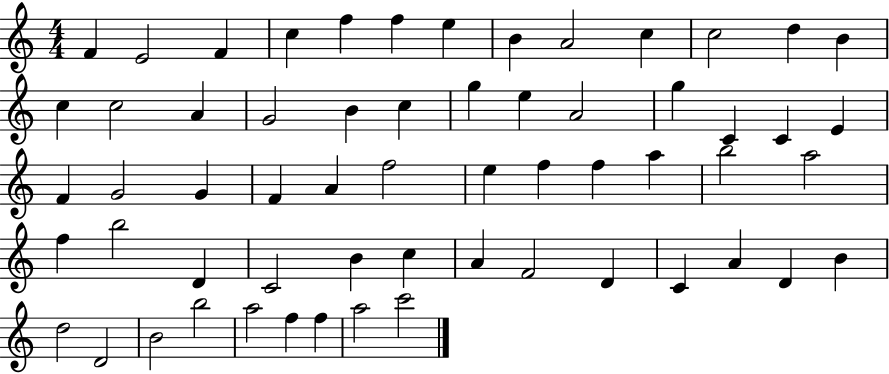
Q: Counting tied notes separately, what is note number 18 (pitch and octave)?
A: B4